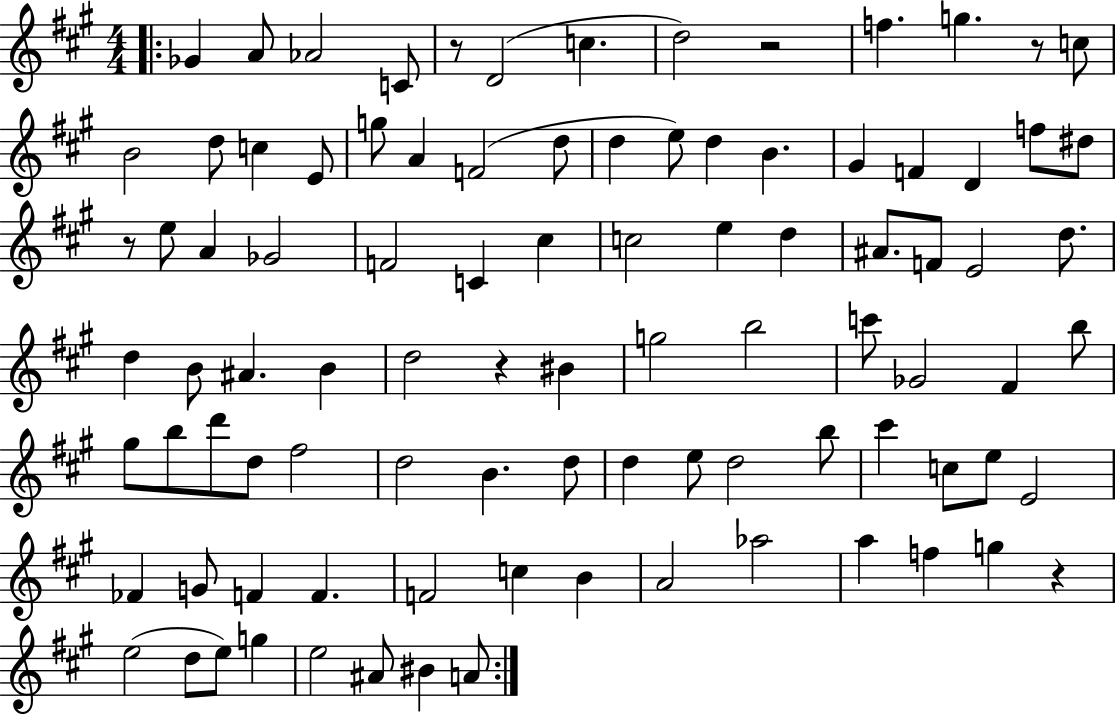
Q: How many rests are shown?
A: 6